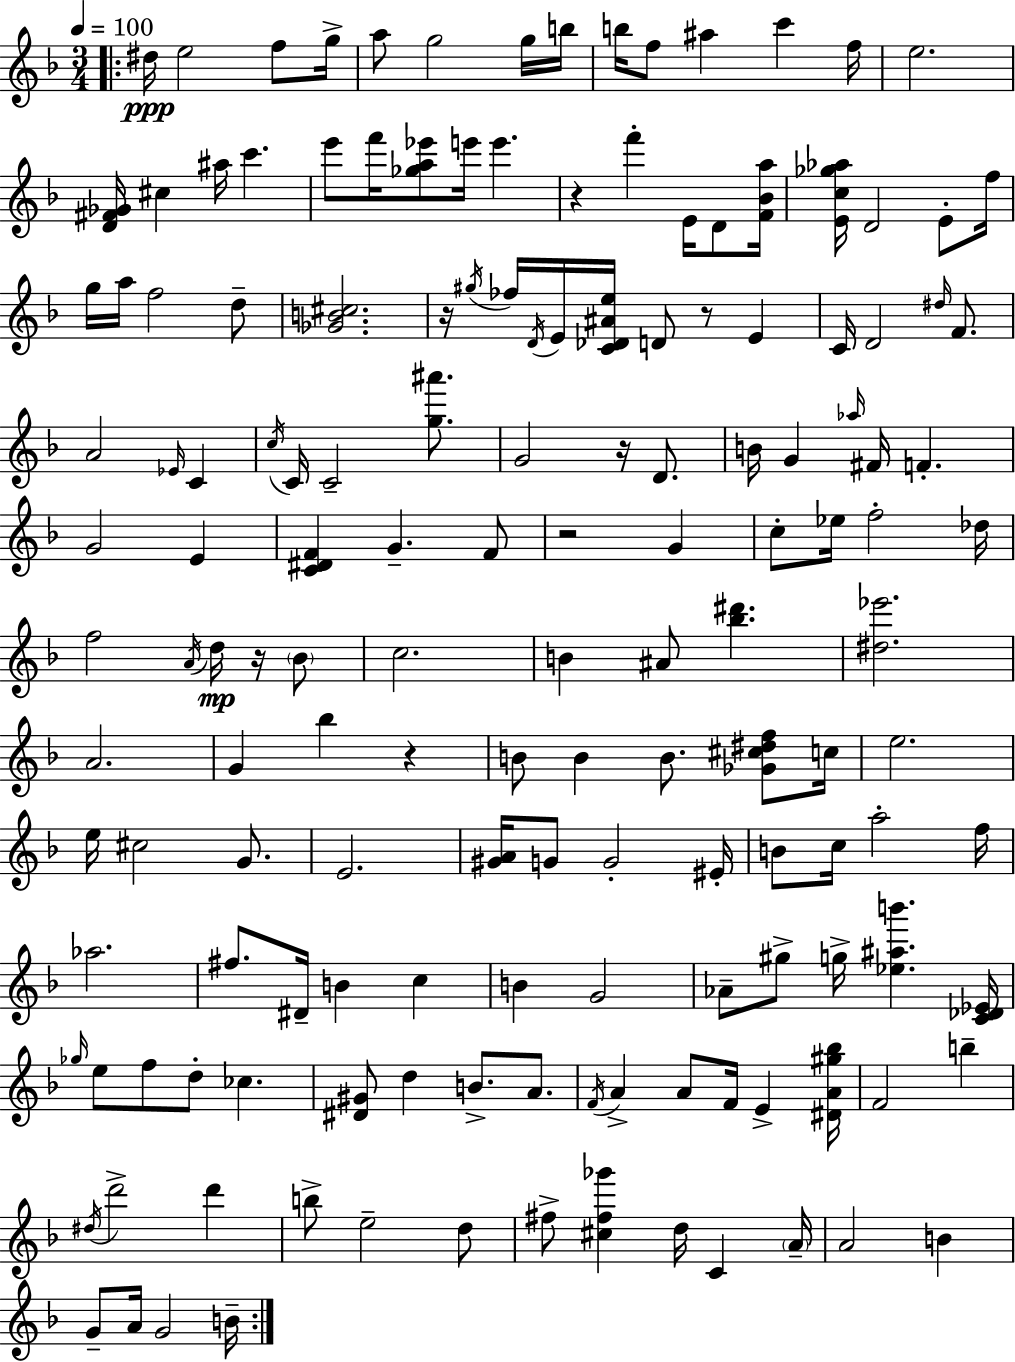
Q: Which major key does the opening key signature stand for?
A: F major